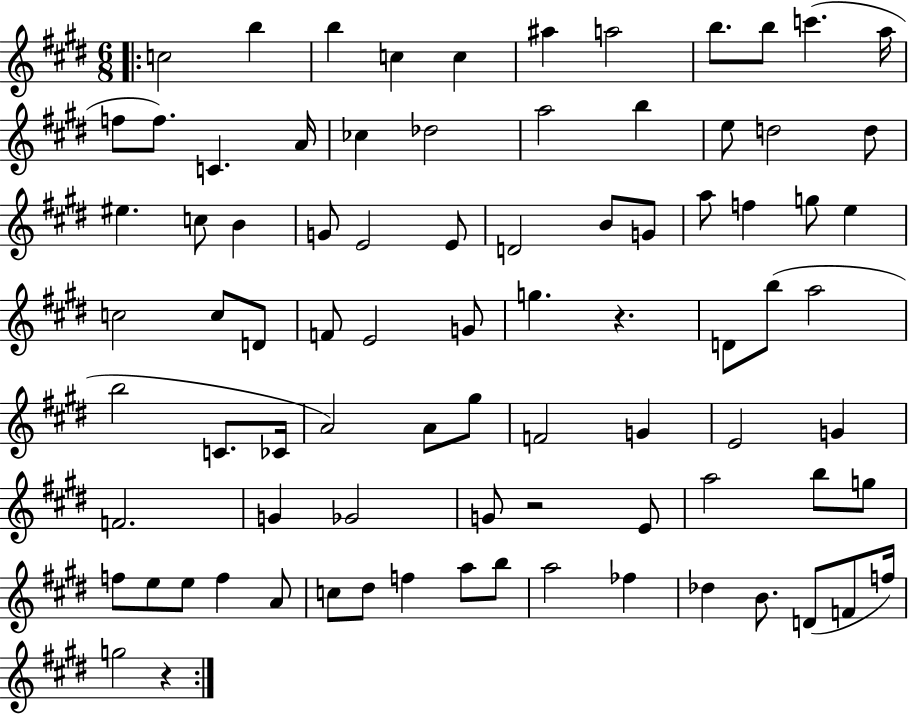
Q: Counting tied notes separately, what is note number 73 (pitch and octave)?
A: B5